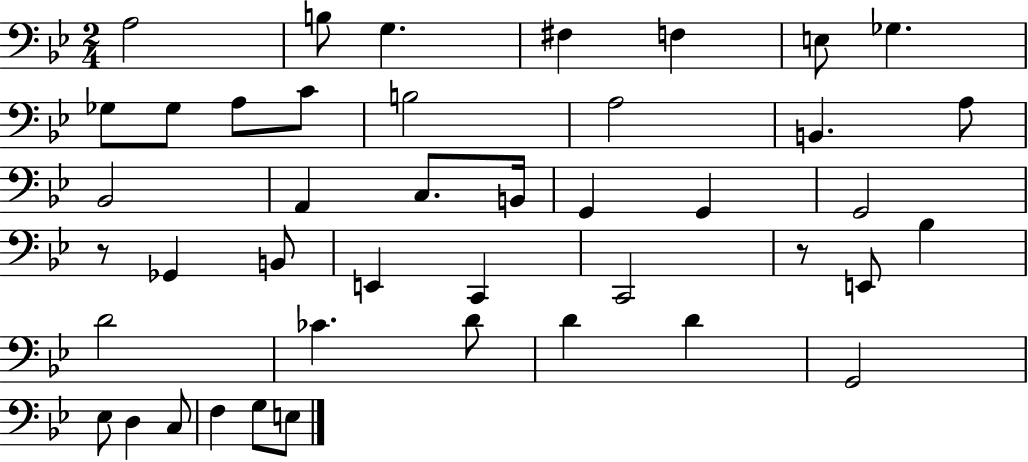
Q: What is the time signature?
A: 2/4